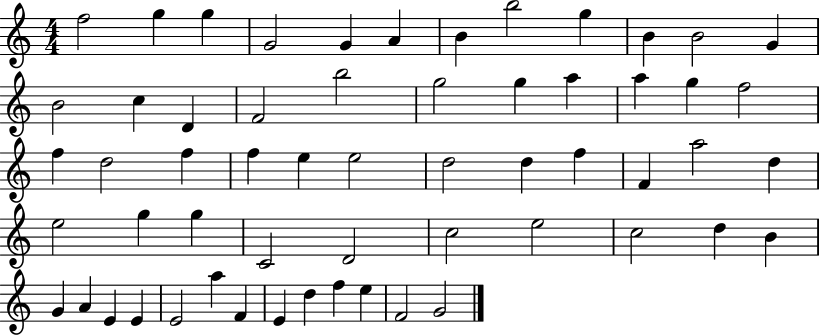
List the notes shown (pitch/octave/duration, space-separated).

F5/h G5/q G5/q G4/h G4/q A4/q B4/q B5/h G5/q B4/q B4/h G4/q B4/h C5/q D4/q F4/h B5/h G5/h G5/q A5/q A5/q G5/q F5/h F5/q D5/h F5/q F5/q E5/q E5/h D5/h D5/q F5/q F4/q A5/h D5/q E5/h G5/q G5/q C4/h D4/h C5/h E5/h C5/h D5/q B4/q G4/q A4/q E4/q E4/q E4/h A5/q F4/q E4/q D5/q F5/q E5/q F4/h G4/h